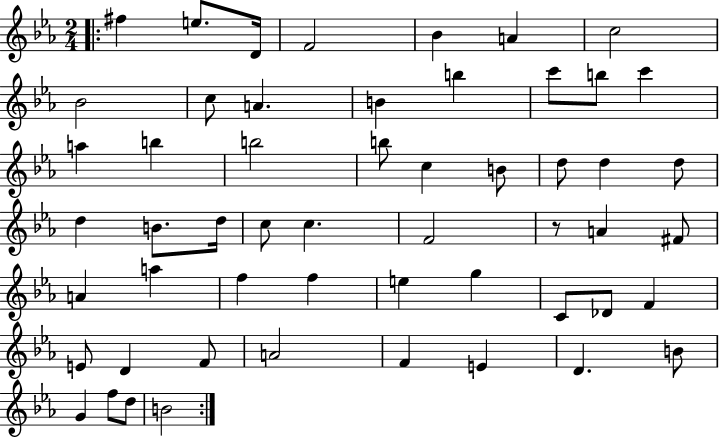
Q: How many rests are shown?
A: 1